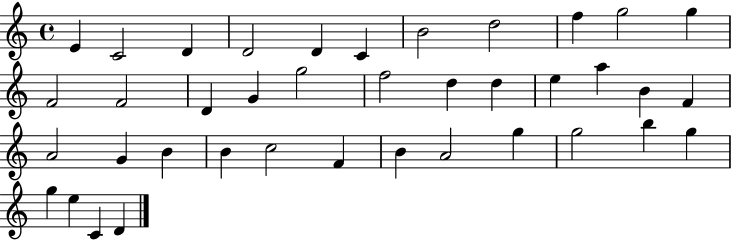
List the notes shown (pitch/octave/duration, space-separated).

E4/q C4/h D4/q D4/h D4/q C4/q B4/h D5/h F5/q G5/h G5/q F4/h F4/h D4/q G4/q G5/h F5/h D5/q D5/q E5/q A5/q B4/q F4/q A4/h G4/q B4/q B4/q C5/h F4/q B4/q A4/h G5/q G5/h B5/q G5/q G5/q E5/q C4/q D4/q